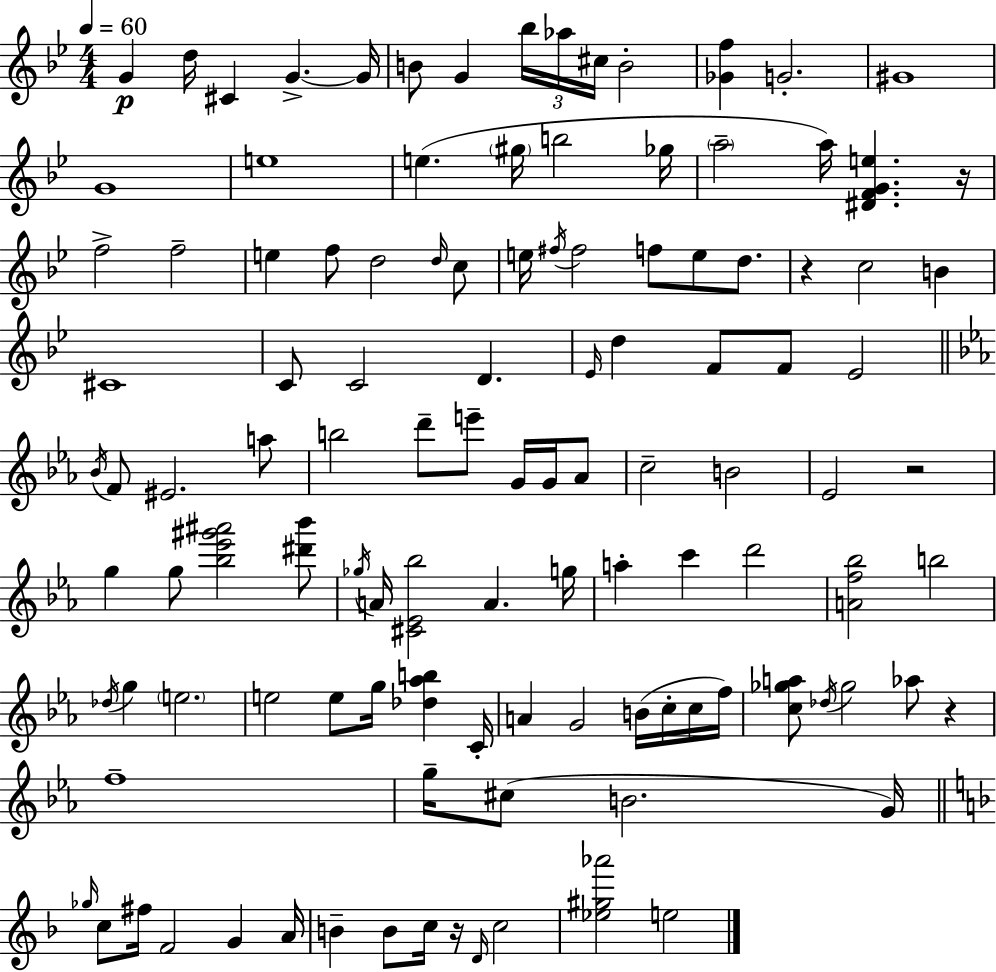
X:1
T:
M:4/4
L:1/8
Q:1/4=60
K:Bb
!p!G2 d/2 ^C2 !accent!G3- G/2 | =B G2 (3_b/2 _a/2 ^c/2 .=B4 | [_Gf]2 .=G6 | ^G8 |
G8 | =e8 | (=e3 ^g/2 =b4 _g/2 | !tenuto!a4 a/2) [^DFG=e]3 z/2 |
!accent!f4 !tenuto!f4 | =e2 f d4 {d/2} c | =e/2 {/^f/2} ^f4 =f =e d3/2 | z2 c4 =B2 |
^C8 | C C4 D3 | {E/2} d2 F F E4 ||
K:Eb
{/B/2} F ^E6 =a | =b4 !tenuto!d' !tenuto!=e' G/2 G/2 A | !tenuto!c4 =B4 | E4 z4 |
g2 g [be'^g'^a']4 [^d'b'] | {/_g/2} =A/2 [^CEb]4 =A3 =g/2 | .=a2 c'2 d'4 | [=Afb]4 =b4 |
{/_d/2} g2 =e6 | =e4 =e g/2 [_da=b]2 .C/2 | =A2 G4 (=B/2 .c/2 c/2 f/2) | [c_g=a] {/_d/2} _g4 _a z2 |
!tenuto!f8 | !tenuto!g/2 (^c =B6 G/2) ||
K:F
{_g/2} c ^f/2 =F4 =G2 A/2 | !tenuto!=B2 =B c/2 z/2 {D/2} c4 | [_e^g_a']4 =e4 |]